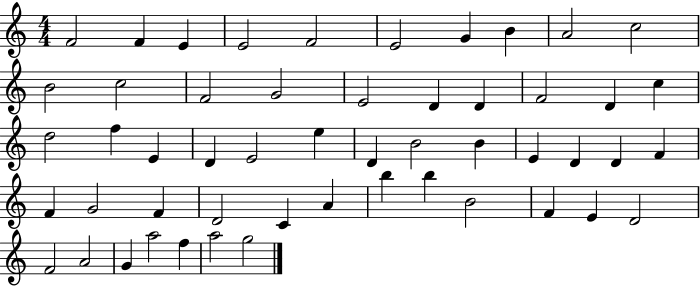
X:1
T:
M:4/4
L:1/8
K:C
F4 F2 E2 | E4 F4 | E4 G2 B2 | A4 c4 |
B4 c4 | F4 G4 | E4 D2 D2 | F4 D2 c2 |
d4 f2 E2 | D2 E4 e2 | D2 B4 B2 | E2 D2 D2 F2 |
F2 G4 F2 | D4 C2 A2 | b2 b2 B4 | F2 E2 D4 |
F4 A4 | G2 a4 f2 | a4 g4 |]